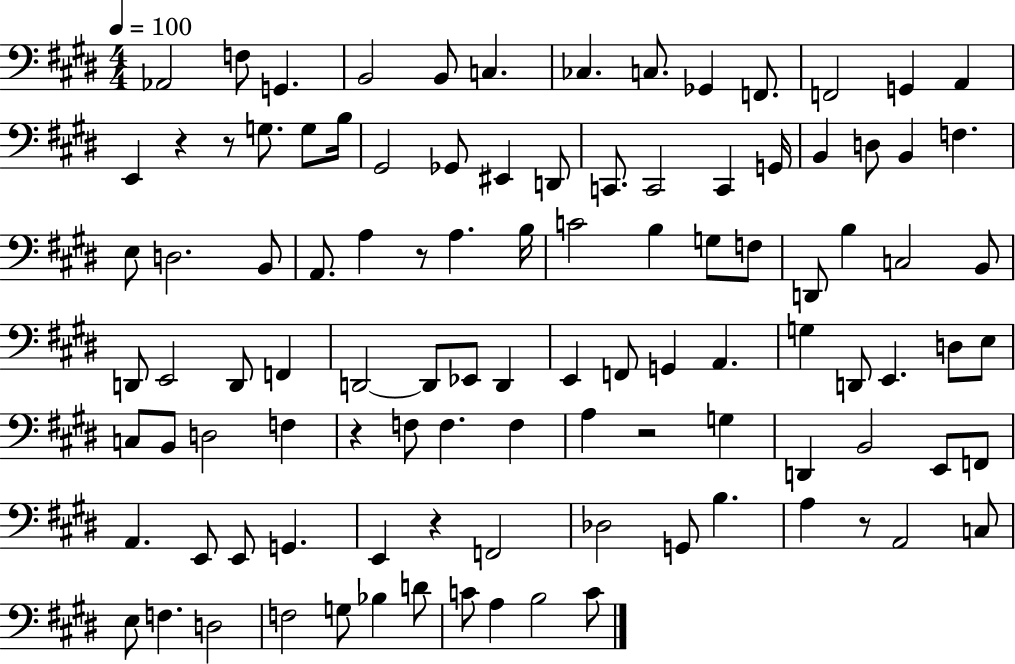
X:1
T:
M:4/4
L:1/8
Q:1/4=100
K:E clef=bass
_A,,4 =F, =G,,3 | B,,4 B,, =C,3 | _C,3 =C,3/2 _G,,2 =F,,3/2 | =F,,4 =G,,2 A,,2 |
E,,2 z2 z =G,3/2 =G, B,/2 | G,,4 _G,, ^E,,2 =D,, | =C,,3/2 =C,,4 =C,,2 =G,,/2 | B,,2 =D, B,,2 =F,3 |
E, =D,6 B,, | A,,3/2 A,2 z A,3 B,/2 | =C4 B,2 =G, =F, | =D,, B,2 =C,4 B,, |
=D,, E,,4 =D,, =F,,2 | =D,,4- =D,, _E,, =D,,2 | E,,2 =F,, =G,,2 A,,3 | =G,2 =D,, E,,3 =D, E, |
=C, B,, =D,4 =F,2 | z2 =F, =F,3 =F,2 | A,2 z4 =G,2 | =D,,2 B,,4 E,, =F,, |
A,,3 E,, E,, =G,,3 | E,,2 z2 =F,,4 | _D,4 =G,, B,3 | A,2 z A,,4 =C, |
E, =F,3 =D,4 | =F,4 =G, _B,2 =D | =C A,2 B,4 =C |]